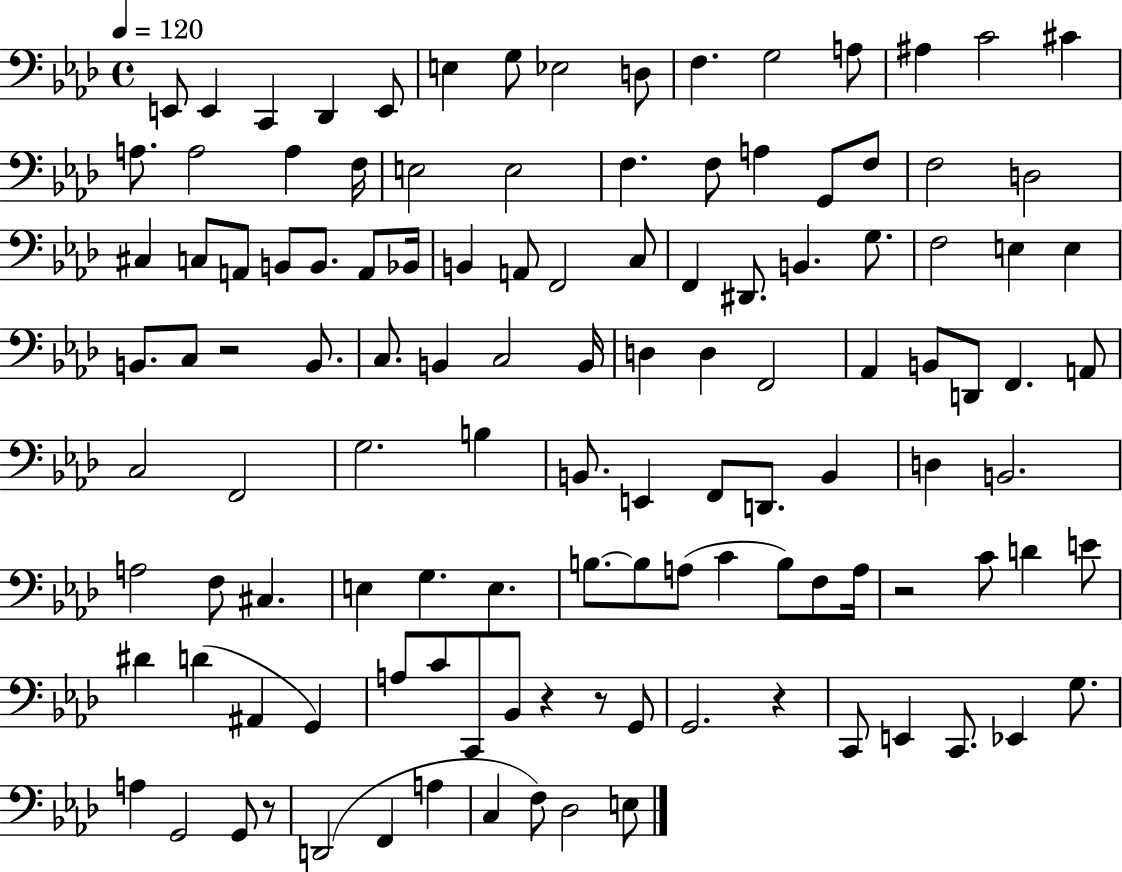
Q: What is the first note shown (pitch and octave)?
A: E2